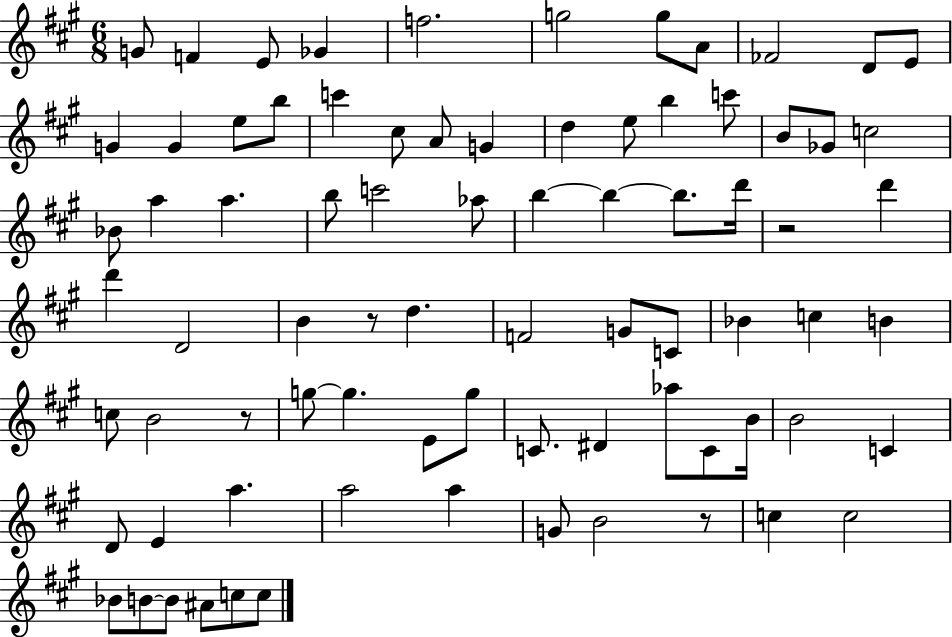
{
  \clef treble
  \numericTimeSignature
  \time 6/8
  \key a \major
  g'8 f'4 e'8 ges'4 | f''2. | g''2 g''8 a'8 | fes'2 d'8 e'8 | \break g'4 g'4 e''8 b''8 | c'''4 cis''8 a'8 g'4 | d''4 e''8 b''4 c'''8 | b'8 ges'8 c''2 | \break bes'8 a''4 a''4. | b''8 c'''2 aes''8 | b''4~ b''4~ b''8. d'''16 | r2 d'''4 | \break d'''4 d'2 | b'4 r8 d''4. | f'2 g'8 c'8 | bes'4 c''4 b'4 | \break c''8 b'2 r8 | g''8~ g''4. e'8 g''8 | c'8. dis'4 aes''8 c'8 b'16 | b'2 c'4 | \break d'8 e'4 a''4. | a''2 a''4 | g'8 b'2 r8 | c''4 c''2 | \break bes'8 b'8~ b'8 ais'8 c''8 c''8 | \bar "|."
}